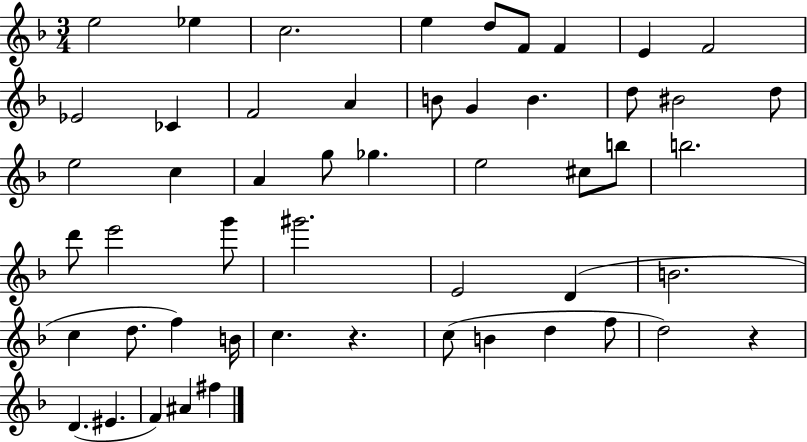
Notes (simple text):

E5/h Eb5/q C5/h. E5/q D5/e F4/e F4/q E4/q F4/h Eb4/h Cb4/q F4/h A4/q B4/e G4/q B4/q. D5/e B#4/h D5/e E5/h C5/q A4/q G5/e Gb5/q. E5/h C#5/e B5/e B5/h. D6/e E6/h G6/e G#6/h. E4/h D4/q B4/h. C5/q D5/e. F5/q B4/s C5/q. R/q. C5/e B4/q D5/q F5/e D5/h R/q D4/q. E#4/q. F4/q A#4/q F#5/q